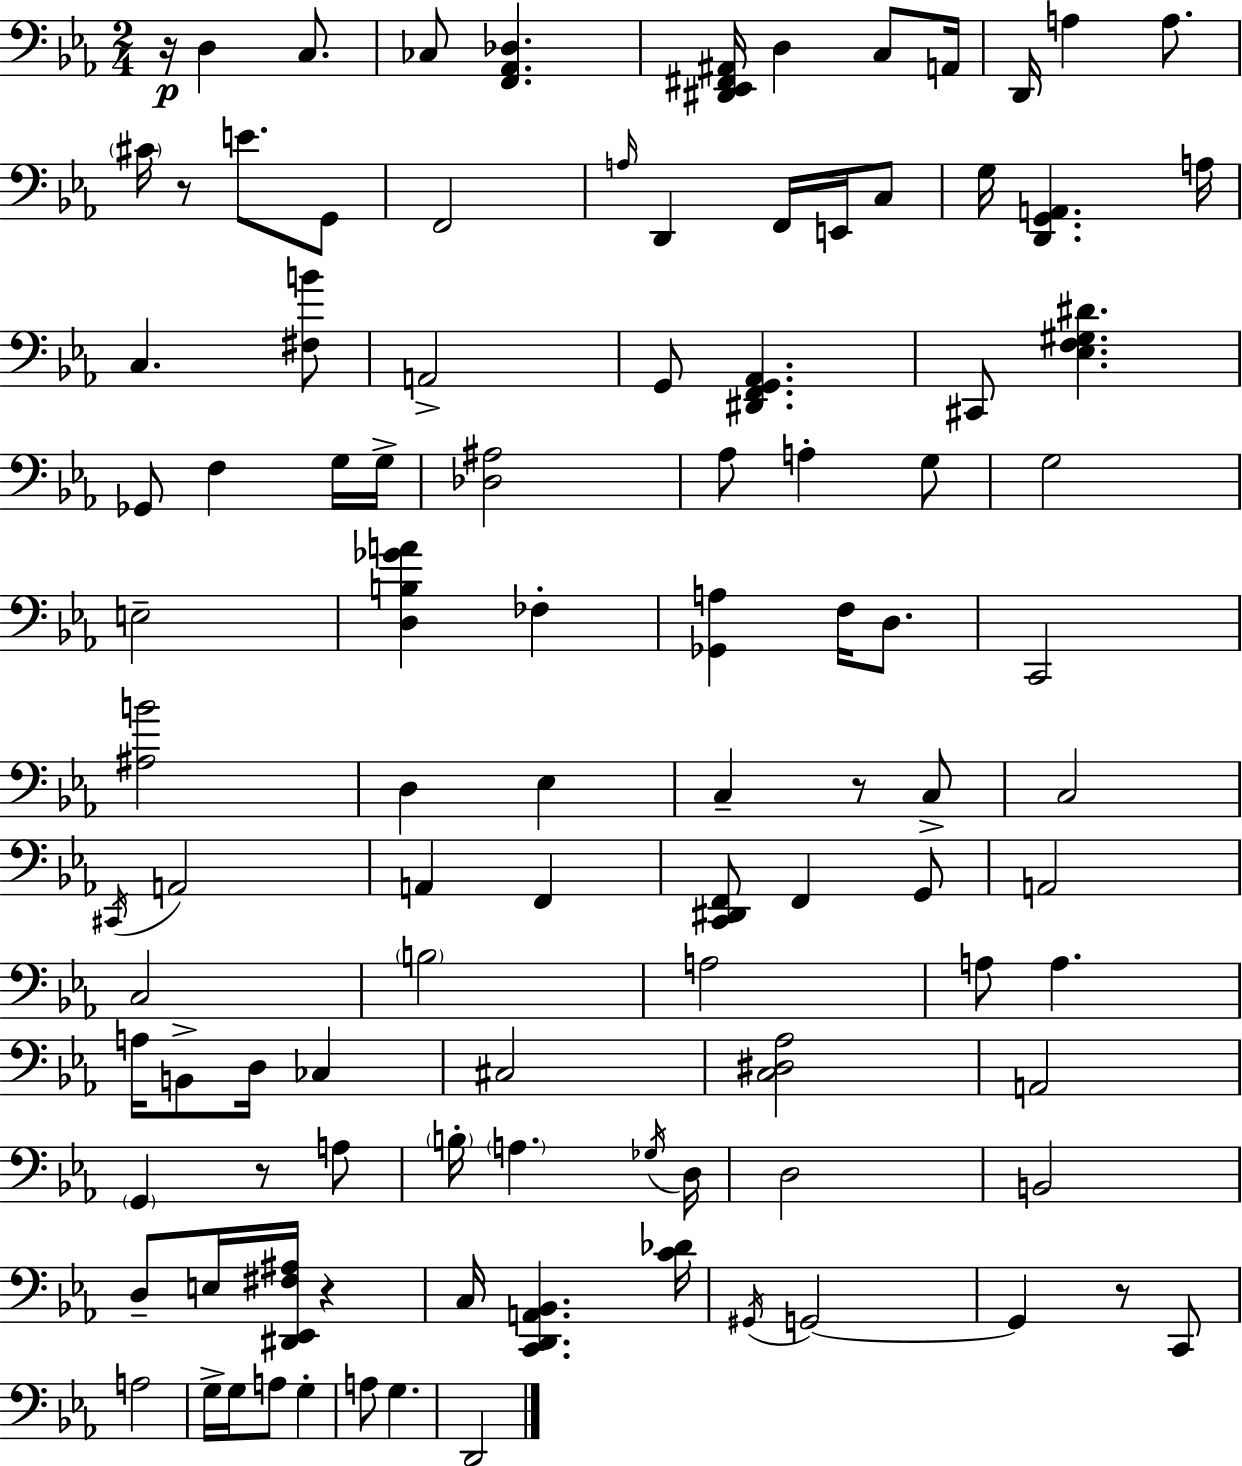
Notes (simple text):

R/s D3/q C3/e. Cb3/e [F2,Ab2,Db3]/q. [D#2,Eb2,F#2,A#2]/s D3/q C3/e A2/s D2/s A3/q A3/e. C#4/s R/e E4/e. G2/e F2/h {A3/s} D2/q F2/s E2/s C3/e G3/s [D2,G2,A2]/q. A3/s C3/q. [F#3,B4]/e A2/h G2/e [D#2,F2,G2,Ab2]/q. C#2/e [Eb3,F3,G#3,D#4]/q. Gb2/e F3/q G3/s G3/s [Db3,A#3]/h Ab3/e A3/q G3/e G3/h E3/h [D3,B3,Gb4,A4]/q Fb3/q [Gb2,A3]/q F3/s D3/e. C2/h [A#3,B4]/h D3/q Eb3/q C3/q R/e C3/e C3/h {C#2/s} A2/h A2/q F2/q [C2,D#2,F2]/e F2/q G2/e A2/h C3/h B3/h A3/h A3/e A3/q. A3/s B2/e D3/s Cb3/q C#3/h [C3,D#3,Ab3]/h A2/h G2/q R/e A3/e B3/s A3/q. {Gb3/s} D3/s D3/h B2/h D3/e E3/s [D#2,Eb2,F#3,A#3]/s R/q C3/s [C2,D2,A2,Bb2]/q. [C4,Db4]/s {G#2/s} G2/h G2/q R/e C2/e A3/h G3/s G3/s A3/e G3/q A3/e G3/q. D2/h